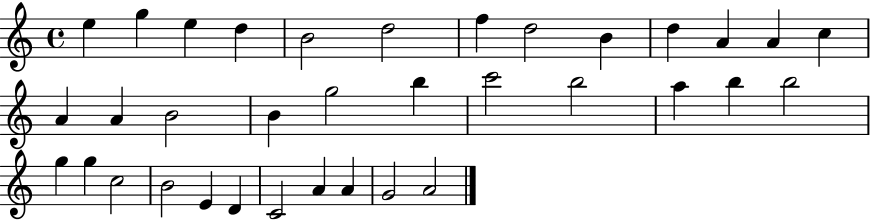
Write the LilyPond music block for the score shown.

{
  \clef treble
  \time 4/4
  \defaultTimeSignature
  \key c \major
  e''4 g''4 e''4 d''4 | b'2 d''2 | f''4 d''2 b'4 | d''4 a'4 a'4 c''4 | \break a'4 a'4 b'2 | b'4 g''2 b''4 | c'''2 b''2 | a''4 b''4 b''2 | \break g''4 g''4 c''2 | b'2 e'4 d'4 | c'2 a'4 a'4 | g'2 a'2 | \break \bar "|."
}